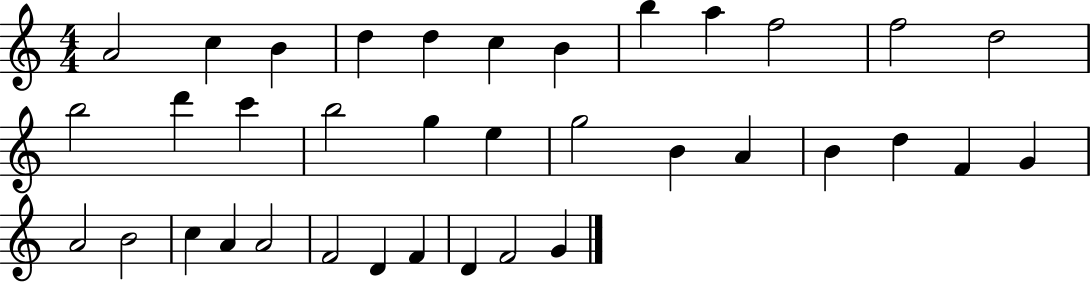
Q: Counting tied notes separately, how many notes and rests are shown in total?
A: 36